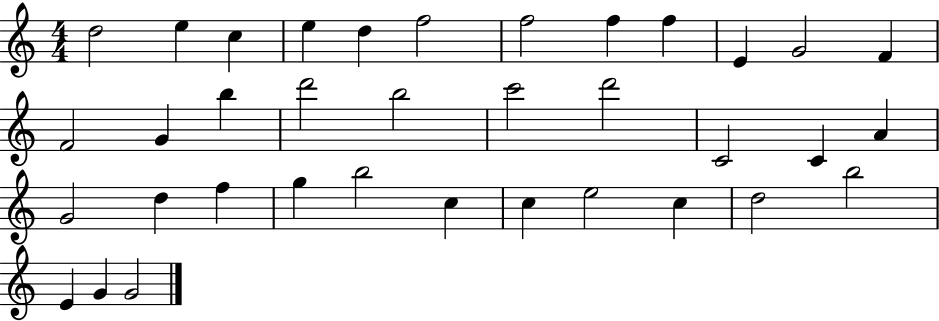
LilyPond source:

{
  \clef treble
  \numericTimeSignature
  \time 4/4
  \key c \major
  d''2 e''4 c''4 | e''4 d''4 f''2 | f''2 f''4 f''4 | e'4 g'2 f'4 | \break f'2 g'4 b''4 | d'''2 b''2 | c'''2 d'''2 | c'2 c'4 a'4 | \break g'2 d''4 f''4 | g''4 b''2 c''4 | c''4 e''2 c''4 | d''2 b''2 | \break e'4 g'4 g'2 | \bar "|."
}